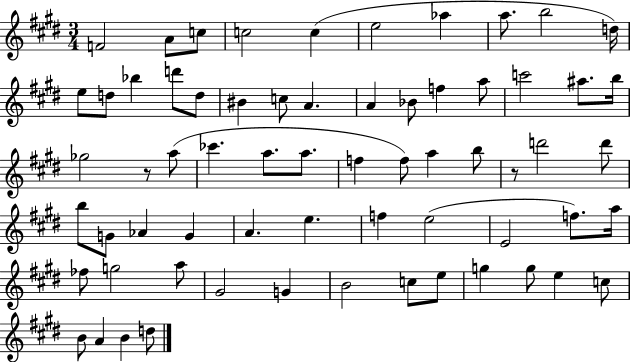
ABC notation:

X:1
T:
M:3/4
L:1/8
K:E
=F4 A =c | =c4 (=c2 | e4 _a2 | a3/2 b4 =d/2) |
e =d _b2 =d' =d | ^B2 =c A3 | A2 _B =f2 a | =c'4 ^a3/2 b/2 |
_g4 z (a | _c'3 a3/2 a3/2 | =f2 =f) a2 b | z =d'4 =d' |
b =G _A2 =G2 | A3 e3 | =f2 (e4 | E4 =f3/2) a/2 |
_f =g4 a | G4 =G2 | B4 =c e | =g2 =g e2 =c |
B A2 B2 =d |]